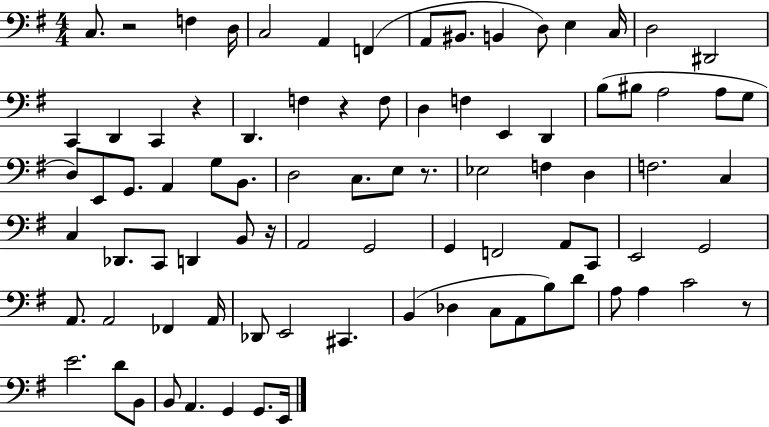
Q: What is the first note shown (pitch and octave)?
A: C3